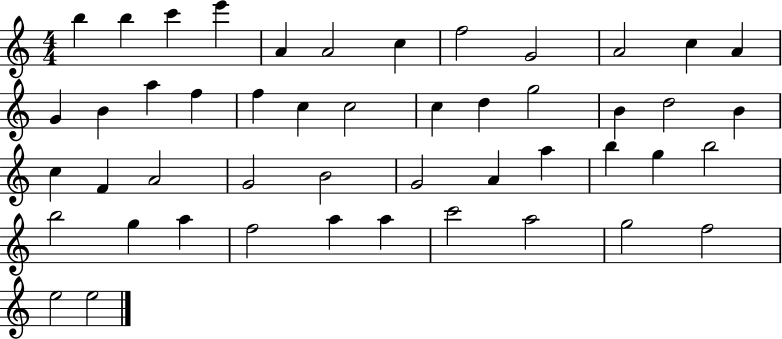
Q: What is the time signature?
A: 4/4